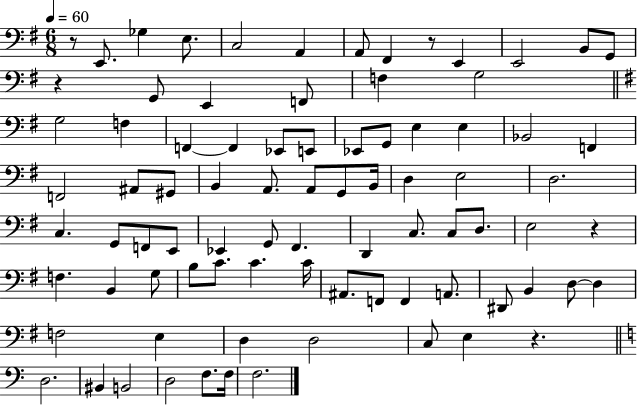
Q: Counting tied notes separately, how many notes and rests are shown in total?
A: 84